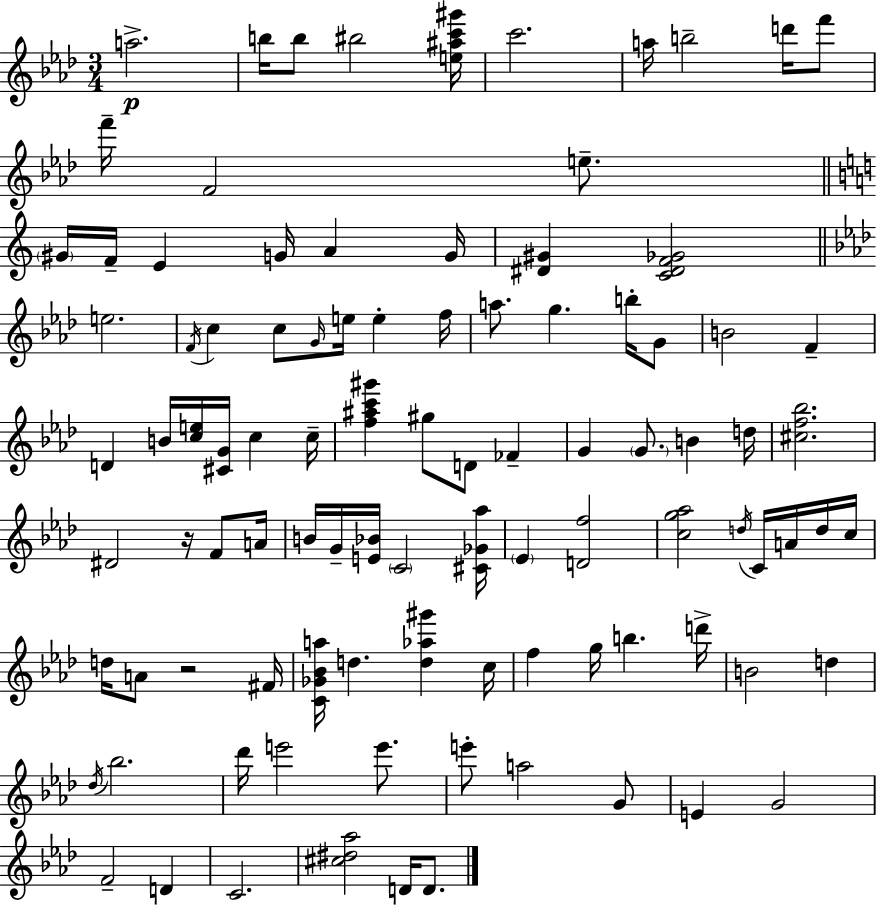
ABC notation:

X:1
T:
M:3/4
L:1/8
K:Ab
!p!!accent!=a6 | =b/2 =b ^b4 [=e^ac'^g']/2 | c'6 | =a/2 !tenuto!=b4 =d'/2 f' |
!tenuto!f'/2 F4 !tenuto!=e3/2 ||
K:Am
^G/2 !tenuto!F/2 E2 =G/2 A2 =G/2 | [^D^G]2 [C^DF_G]4 ||
K:Fm
=e6 | {/F/2} c2 c {G/2} =e/2 .=e2 f/2 | =a3/2 g3 .=b/2 G | =B4 !tenuto!F2 |
=D2 =B/2 [c=e]/2 [^CG]/2 =c2 !tenuto!=c/2 | [f^ac'^g']2 ^g =D !tenuto!_F2 | G2 G3/2 =B2 =d/2 | [^cfb]6 |
^D4 z/2 F =A/2 | =B/2 !tenuto!G/2 [=E_B]/2 C4 [^C_Ga]/2 | E2 [=Df]4 | [cga]4 {/=d/2} C/2 =A/2 =d/2 c/2 |
=d/2 =A z4 ^F/2 | [C_GB=a]/2 =d3 [=d_a^g']2 c/2 | f2 g/2 =b3 !accent!=d'/2 | =B4 =d2 |
{/d/2} b6 | d'/2 =e'4 =e'3/2 | .=e' =a4 G | =E2 G4 |
!tenuto!F4 =D2 | C6 | [^c^da]4 =D/2 =D3/2 |]